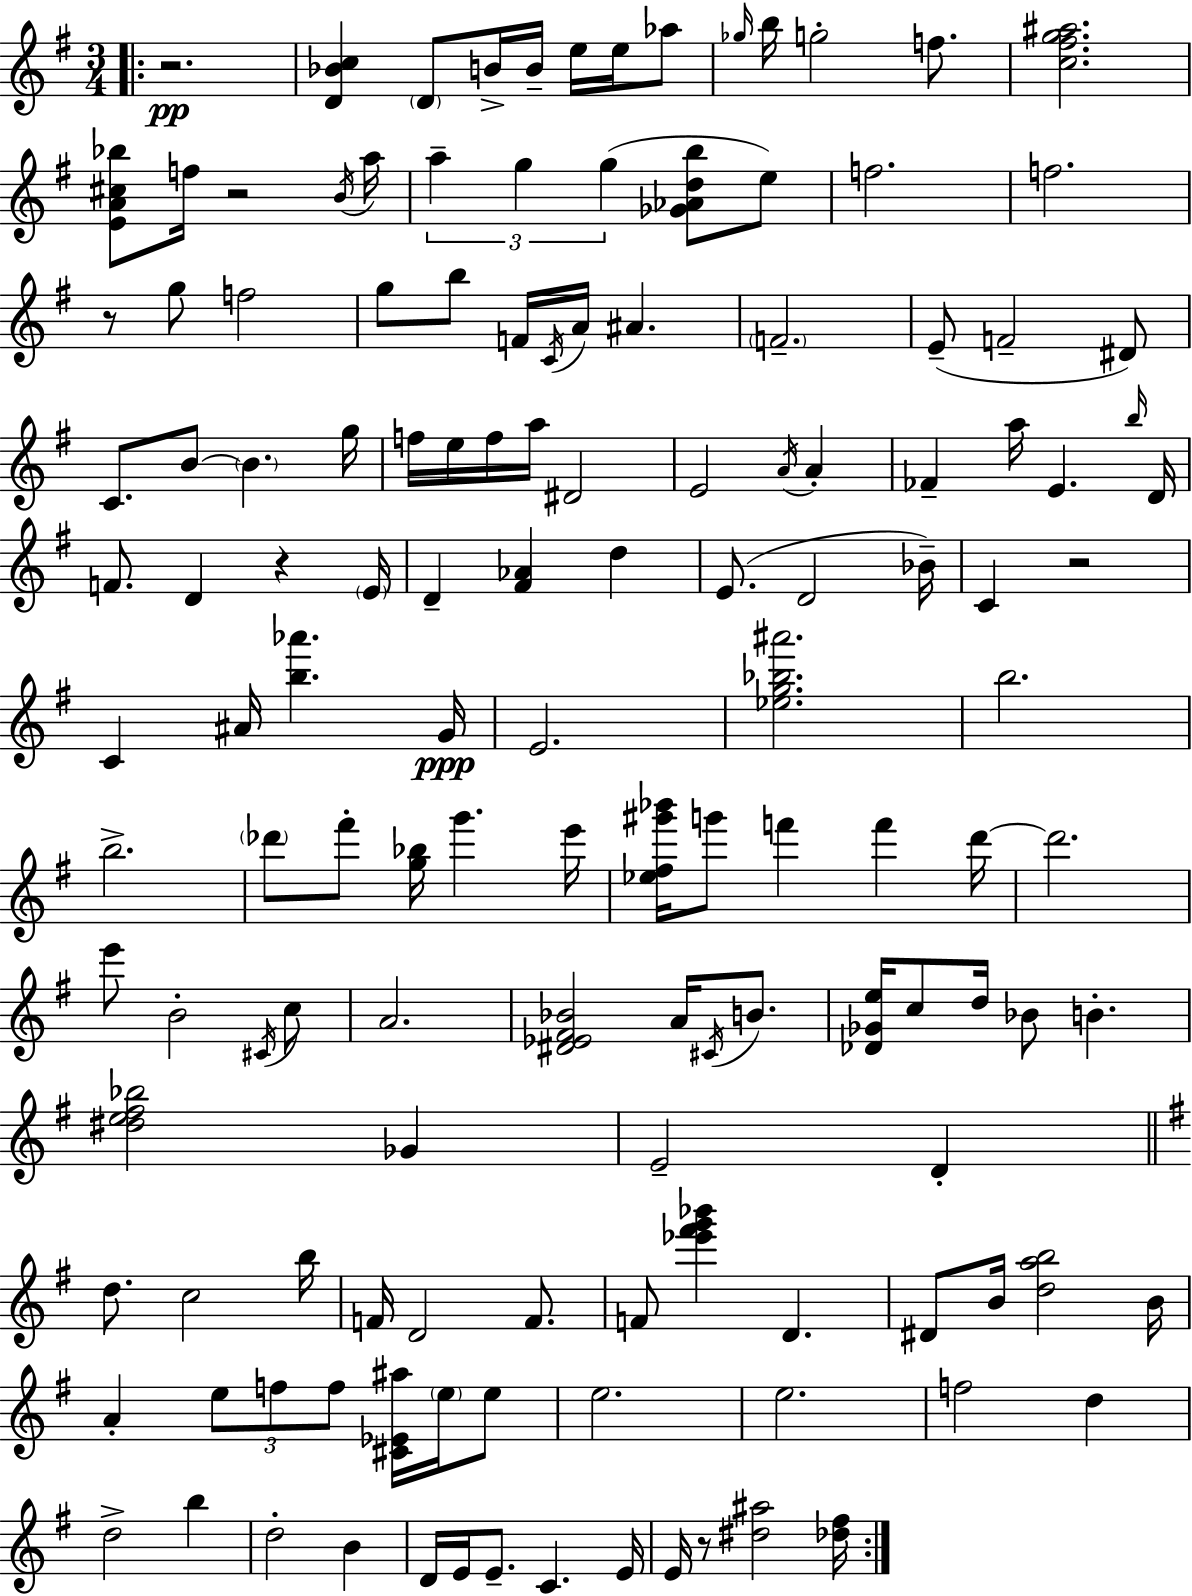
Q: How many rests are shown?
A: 6